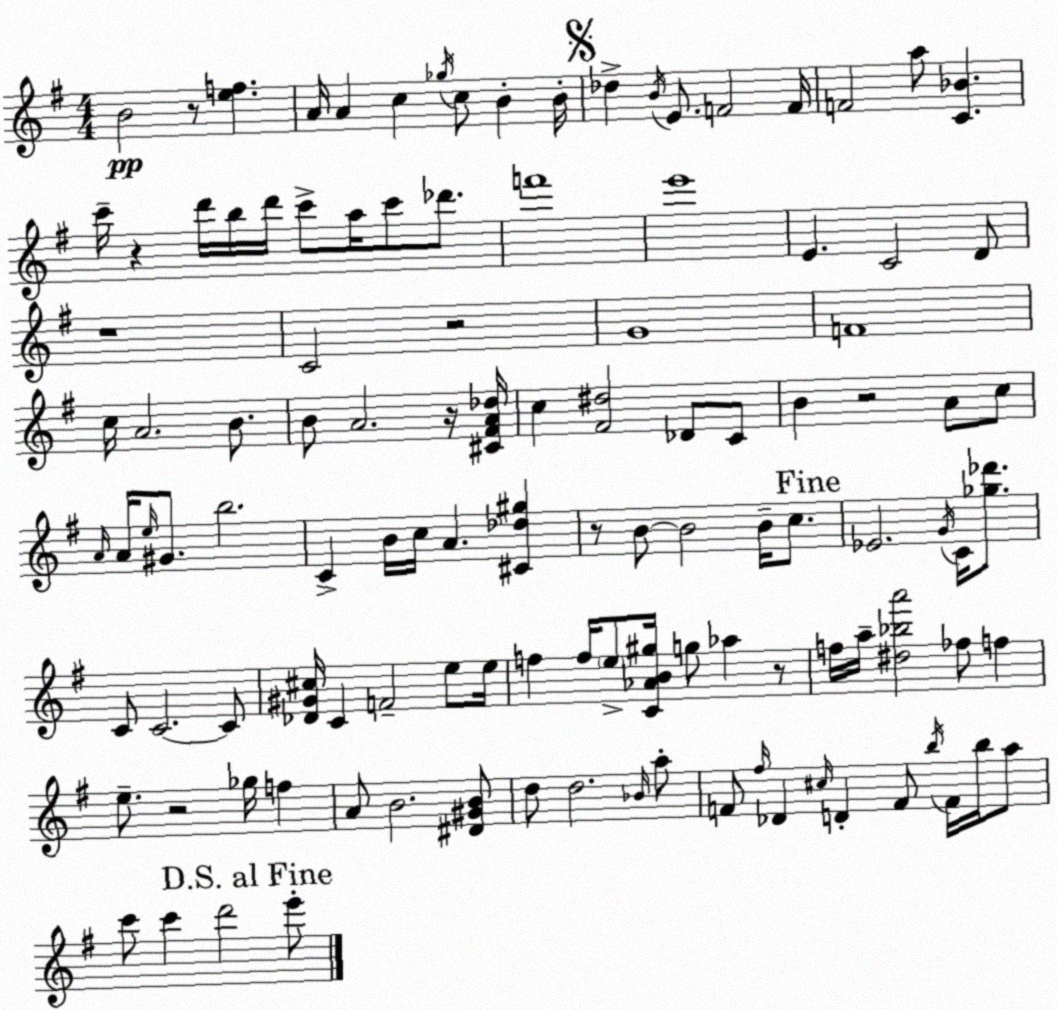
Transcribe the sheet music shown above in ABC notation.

X:1
T:
M:4/4
L:1/8
K:Em
!pp!B4 z [e=f]3 | A/2 A2 c2 {/_g/2} c .B2 .B/2 !segno!| !accent!_d2 {/B/2} E3/2 =F4 =F/2 | =F4 a [C_B]3 |
!tenuto!c'/2 z2 d'/2 b/2 d'/2 !accent!c' a/2 c' _d'3/2 | =f'8 | e'8 | E3 C4 D |
z8 | C4 z4 | G8 | =F8 |
c/2 A6 B3/2 | B A6 z/2 [^CFA_d]/2 | c2 [F^d]4 _D C | B2 z4 A c |
{A/2} A/2 {e/2} ^G3/2 b6 | !accent!C2 B/2 c/2 A3 [^C_d^g]2 | z B- B4 !tenuto!B/2 c3/2 "^Fine"| _E6 {/G/2} C/2 [_g_d']3/2 |
C C6- C | [_D^G^c]/2 =C2 !tenuto!=F4 e e/2 | =f2 =f/2 !accent!e [C_AB^g]/2 =g _a2 z | =f/2 !tenuto!a/2 [^d_ba']4 _f =f2 |
!tenuto!e3/2 z4 _g/2 =f2 | A B6 [^D^GB] | d d6 {_B/2} .a | =F {^f/2} _D2 {^c/2} .=D2 =F {/b/2} =F/2 b/2 a |
c' c'2 d'4 .e' "^D.S. al Fine"|]